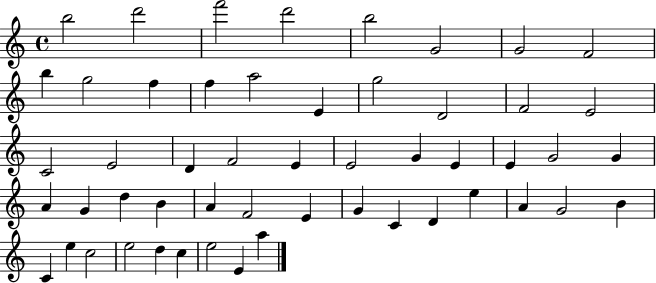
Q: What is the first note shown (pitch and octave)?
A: B5